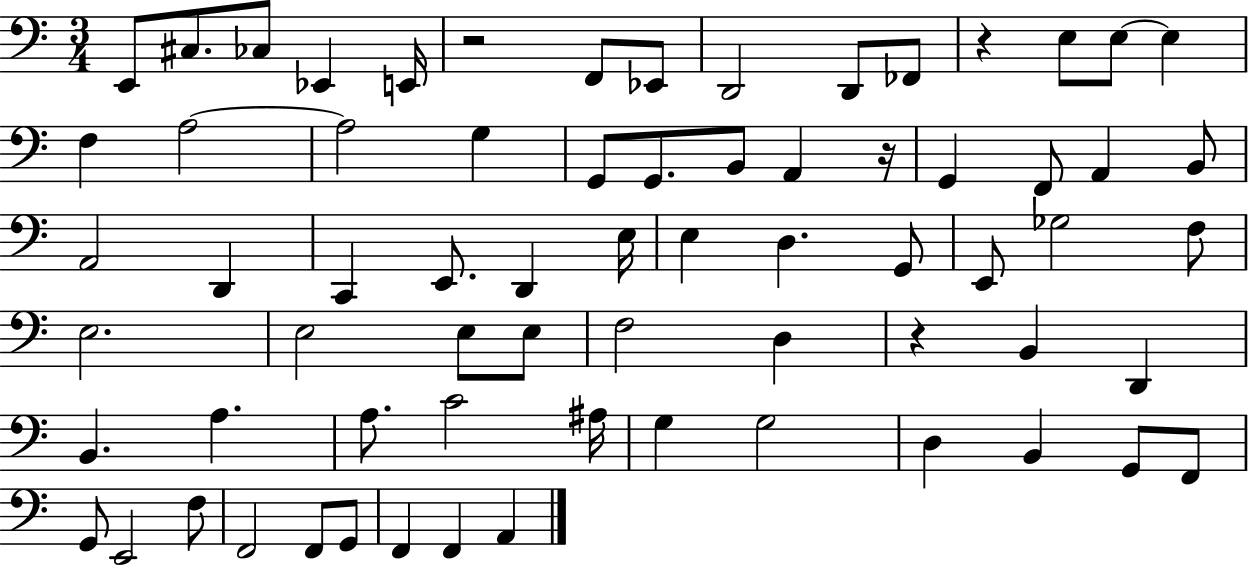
X:1
T:
M:3/4
L:1/8
K:C clef=bass
E,, ^C,3/2 _C, _E,,2 =E,,/2 | z4 F,, _E,, | D,,4 D,, _F,, | z2 E, E,- E,2 |
F,2 A,4- | A,4 G,2 | G,, G,,3/2 B,, A,,2 z/2 | G,,2 F,, A,,2 B,, |
A,,4 D,,2 | C,,2 E,,3/2 D,,2 E,/2 | E,2 D,3 G,, | E,, _G,4 F, |
E,6 | E,4 E, E, | F,4 D,2 | z2 B,,2 D,,2 |
B,,3 A,3 | A,3/2 C4 ^A,/2 | G,2 G,4 | D,2 B,,2 G,, F,, |
G,, E,,4 F, | F,,4 F,, G,, | F,,2 F,,2 A,,2 |]